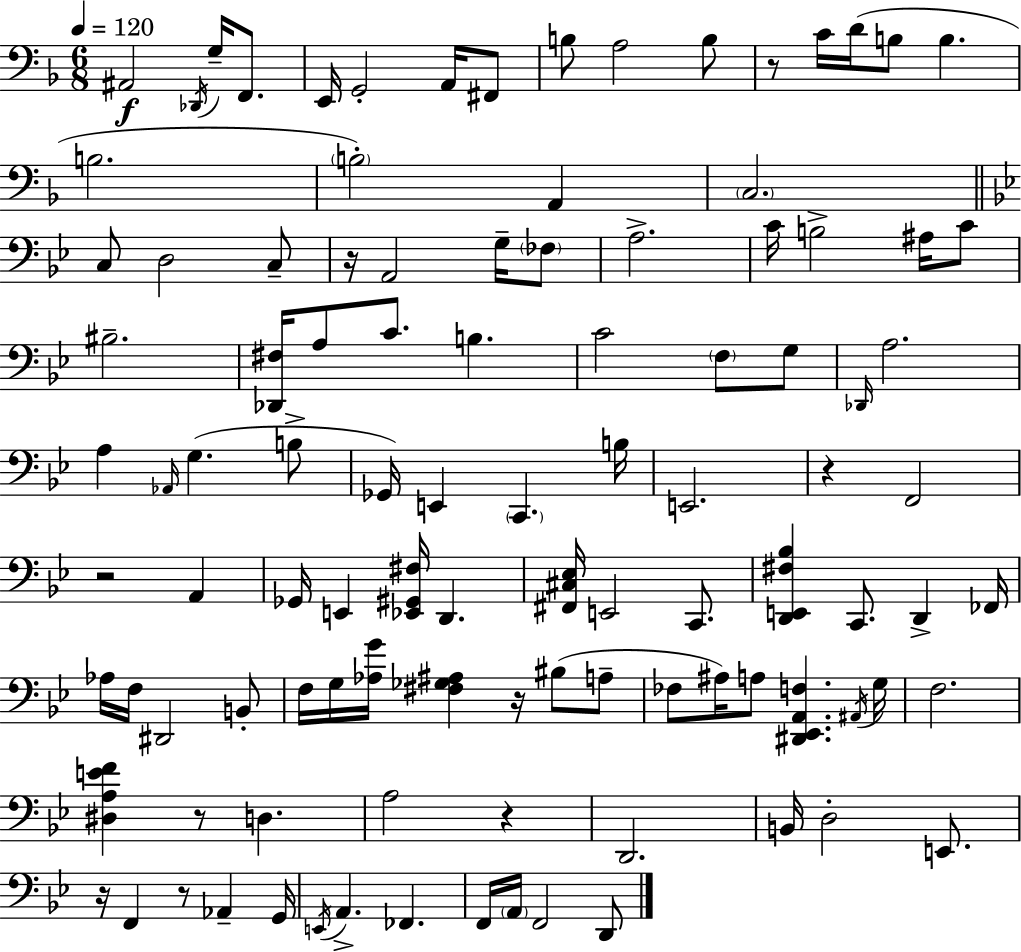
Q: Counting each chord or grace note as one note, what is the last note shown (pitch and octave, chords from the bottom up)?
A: D2